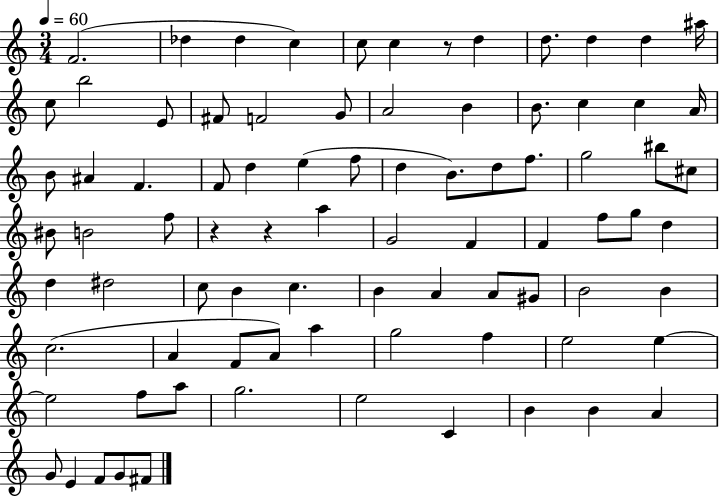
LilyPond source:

{
  \clef treble
  \numericTimeSignature
  \time 3/4
  \key c \major
  \tempo 4 = 60
  f'2.( | des''4 des''4 c''4) | c''8 c''4 r8 d''4 | d''8. d''4 d''4 ais''16 | \break c''8 b''2 e'8 | fis'8 f'2 g'8 | a'2 b'4 | b'8. c''4 c''4 a'16 | \break b'8 ais'4 f'4. | f'8 d''4 e''4( f''8 | d''4 b'8.) d''8 f''8. | g''2 bis''8 cis''8 | \break bis'8 b'2 f''8 | r4 r4 a''4 | g'2 f'4 | f'4 f''8 g''8 d''4 | \break d''4 dis''2 | c''8 b'4 c''4. | b'4 a'4 a'8 gis'8 | b'2 b'4 | \break c''2.( | a'4 f'8 a'8) a''4 | g''2 f''4 | e''2 e''4~ | \break e''2 f''8 a''8 | g''2. | e''2 c'4 | b'4 b'4 a'4 | \break g'8 e'4 f'8 g'8 fis'8 | \bar "|."
}